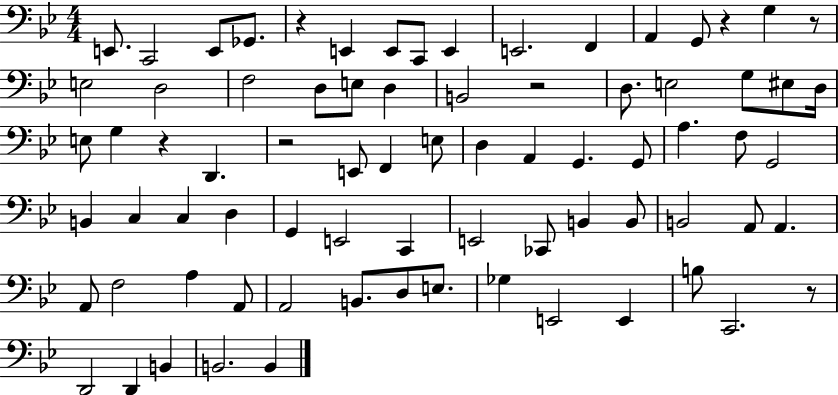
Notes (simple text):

E2/e. C2/h E2/e Gb2/e. R/q E2/q E2/e C2/e E2/q E2/h. F2/q A2/q G2/e R/q G3/q R/e E3/h D3/h F3/h D3/e E3/e D3/q B2/h R/h D3/e. E3/h G3/e E#3/e D3/s E3/e G3/q R/q D2/q. R/h E2/e F2/q E3/e D3/q A2/q G2/q. G2/e A3/q. F3/e G2/h B2/q C3/q C3/q D3/q G2/q E2/h C2/q E2/h Cb2/e B2/q B2/e B2/h A2/e A2/q. A2/e F3/h A3/q A2/e A2/h B2/e. D3/e E3/e. Gb3/q E2/h E2/q B3/e C2/h. R/e D2/h D2/q B2/q B2/h. B2/q